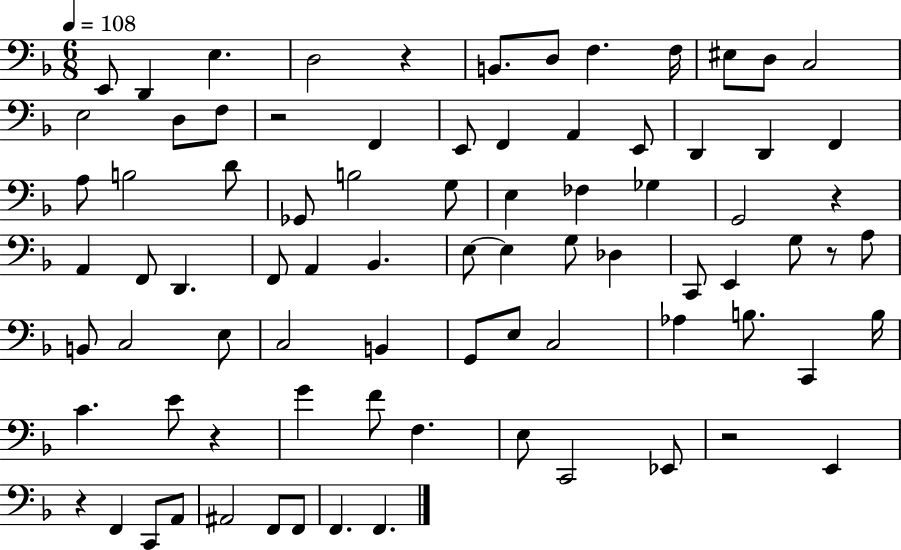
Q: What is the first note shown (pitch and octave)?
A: E2